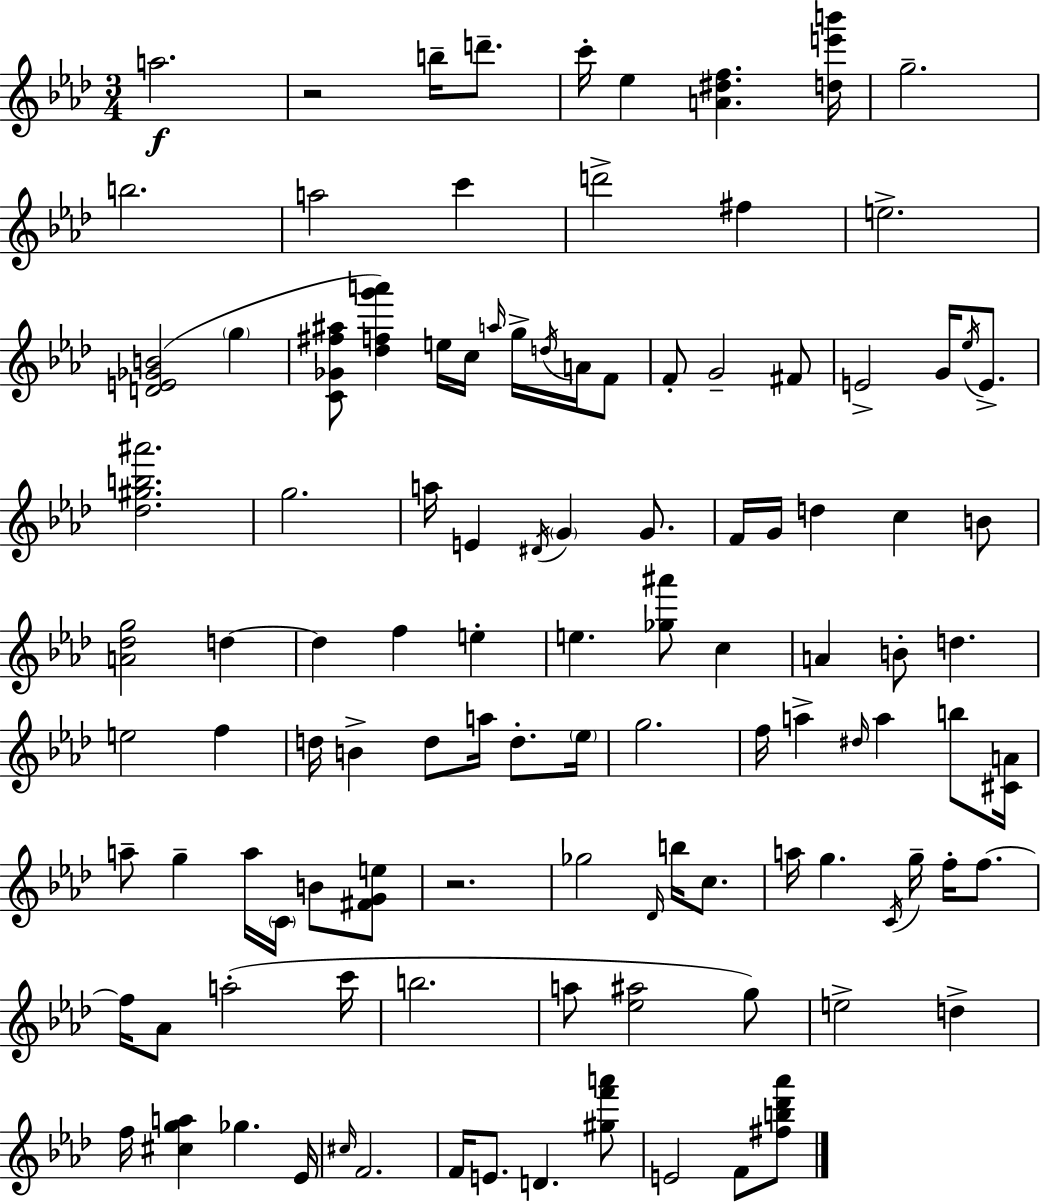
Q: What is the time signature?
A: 3/4